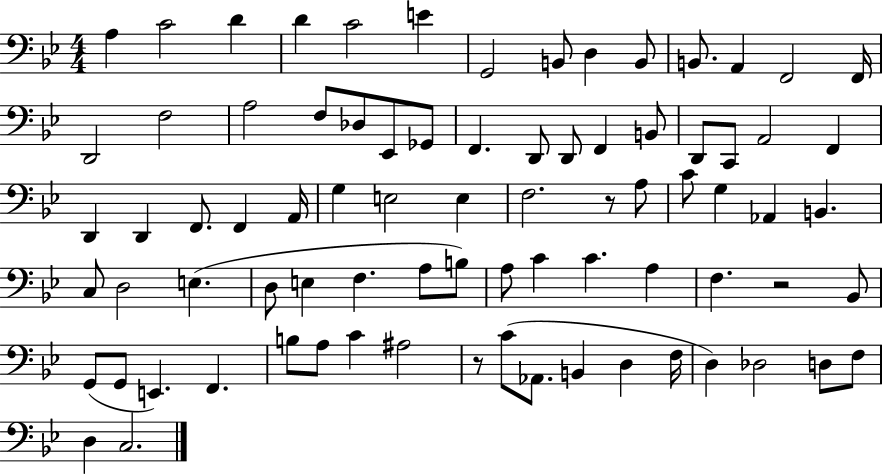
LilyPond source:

{
  \clef bass
  \numericTimeSignature
  \time 4/4
  \key bes \major
  a4 c'2 d'4 | d'4 c'2 e'4 | g,2 b,8 d4 b,8 | b,8. a,4 f,2 f,16 | \break d,2 f2 | a2 f8 des8 ees,8 ges,8 | f,4. d,8 d,8 f,4 b,8 | d,8 c,8 a,2 f,4 | \break d,4 d,4 f,8. f,4 a,16 | g4 e2 e4 | f2. r8 a8 | c'8 g4 aes,4 b,4. | \break c8 d2 e4.( | d8 e4 f4. a8 b8) | a8 c'4 c'4. a4 | f4. r2 bes,8 | \break g,8( g,8 e,4.) f,4. | b8 a8 c'4 ais2 | r8 c'8( aes,8. b,4 d4 f16 | d4) des2 d8 f8 | \break d4 c2. | \bar "|."
}